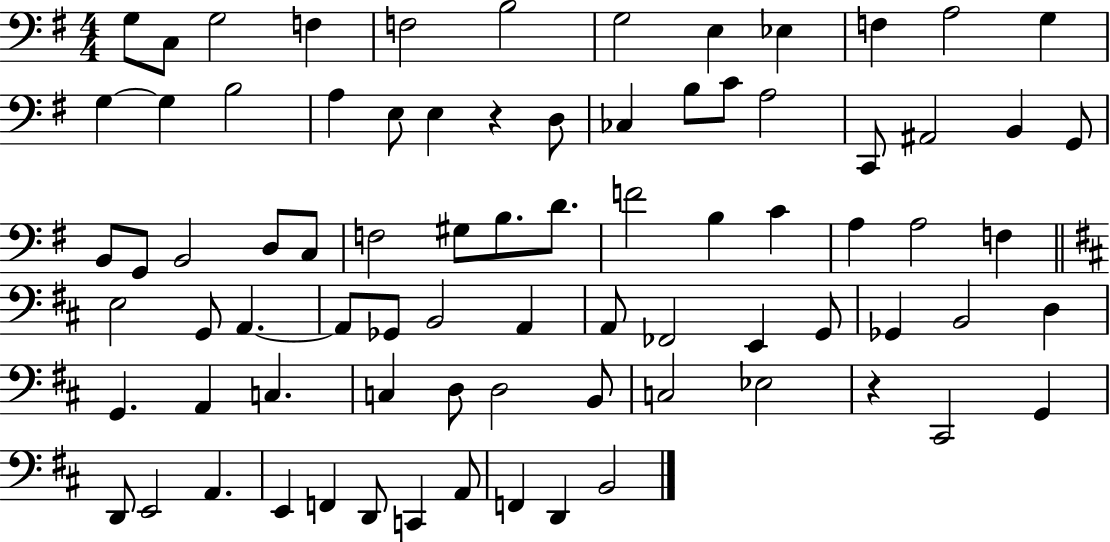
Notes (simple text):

G3/e C3/e G3/h F3/q F3/h B3/h G3/h E3/q Eb3/q F3/q A3/h G3/q G3/q G3/q B3/h A3/q E3/e E3/q R/q D3/e Cb3/q B3/e C4/e A3/h C2/e A#2/h B2/q G2/e B2/e G2/e B2/h D3/e C3/e F3/h G#3/e B3/e. D4/e. F4/h B3/q C4/q A3/q A3/h F3/q E3/h G2/e A2/q. A2/e Gb2/e B2/h A2/q A2/e Fb2/h E2/q G2/e Gb2/q B2/h D3/q G2/q. A2/q C3/q. C3/q D3/e D3/h B2/e C3/h Eb3/h R/q C#2/h G2/q D2/e E2/h A2/q. E2/q F2/q D2/e C2/q A2/e F2/q D2/q B2/h